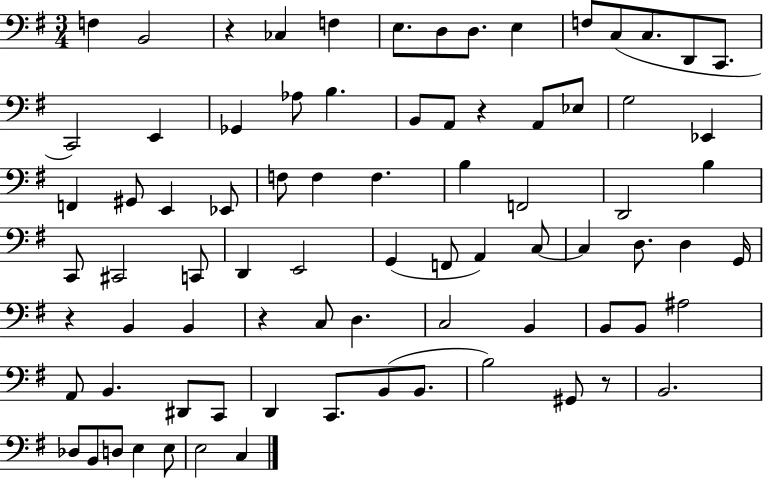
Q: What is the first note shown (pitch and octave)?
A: F3